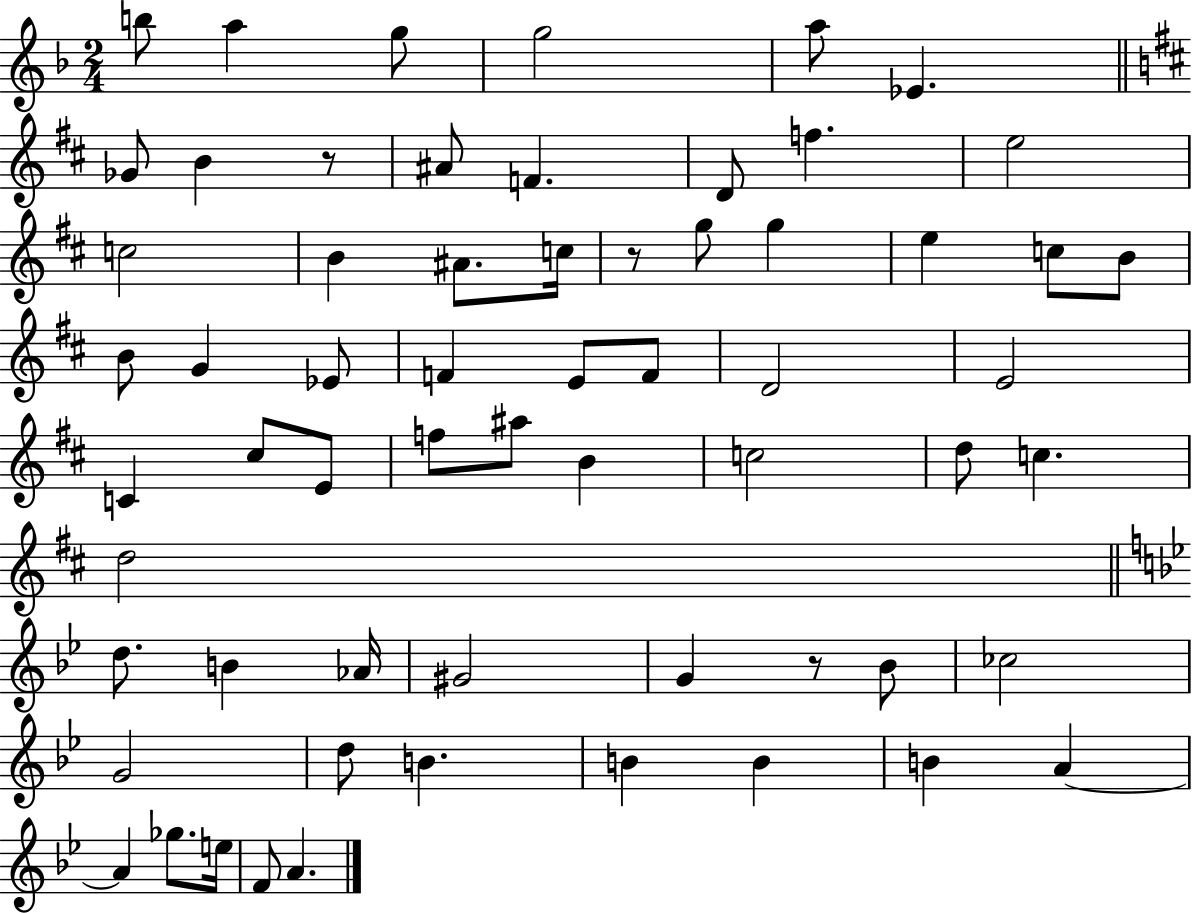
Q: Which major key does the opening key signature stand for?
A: F major